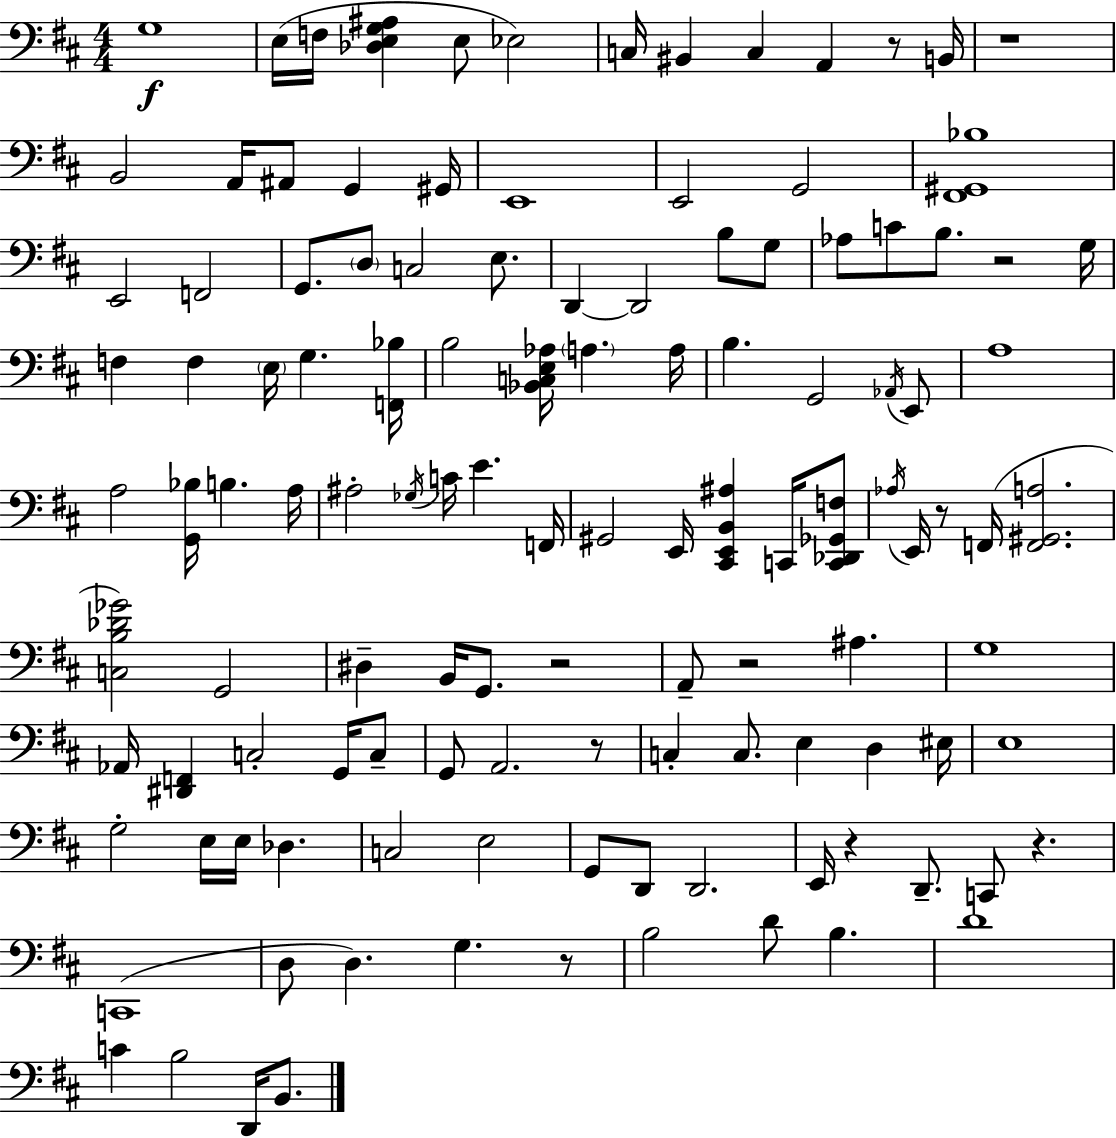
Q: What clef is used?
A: bass